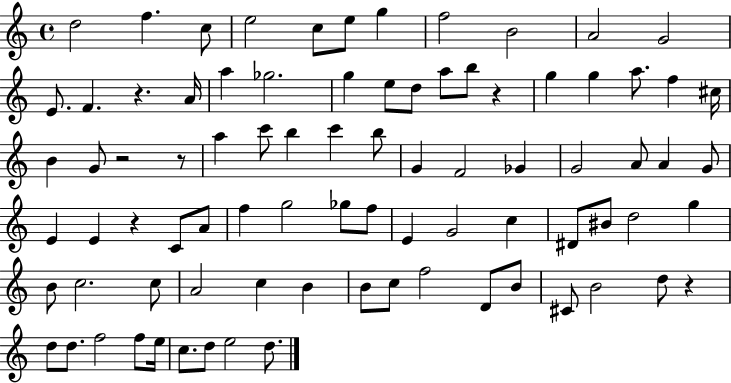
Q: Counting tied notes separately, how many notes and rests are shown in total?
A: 84